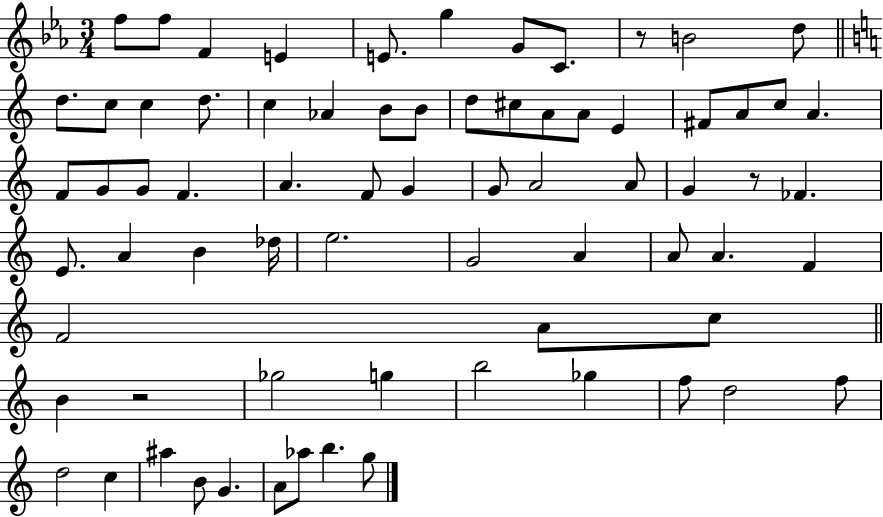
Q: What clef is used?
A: treble